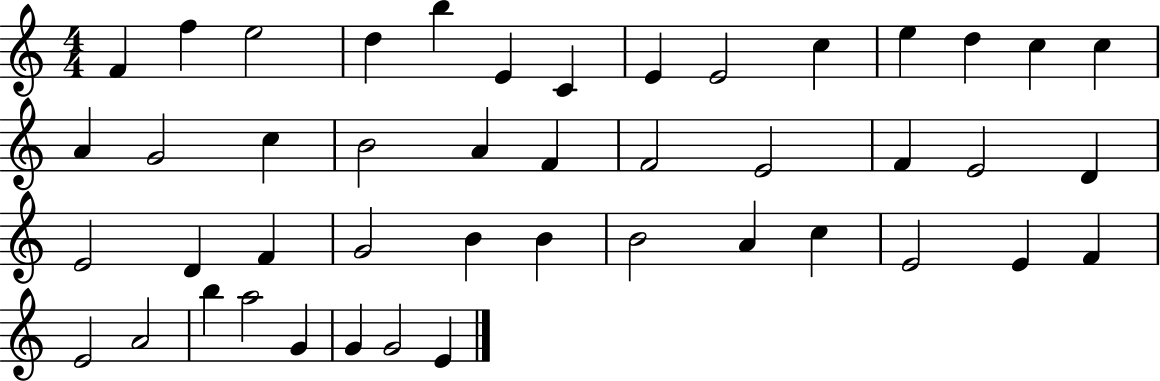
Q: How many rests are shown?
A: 0